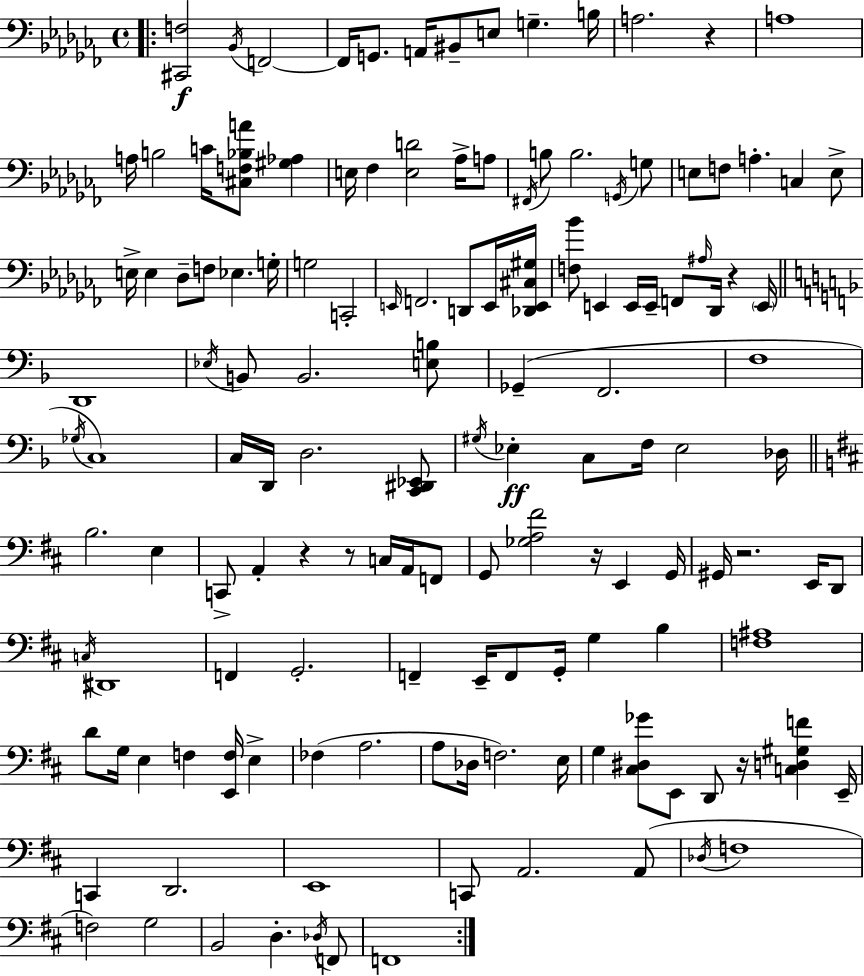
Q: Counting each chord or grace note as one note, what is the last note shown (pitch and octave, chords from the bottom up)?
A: F2